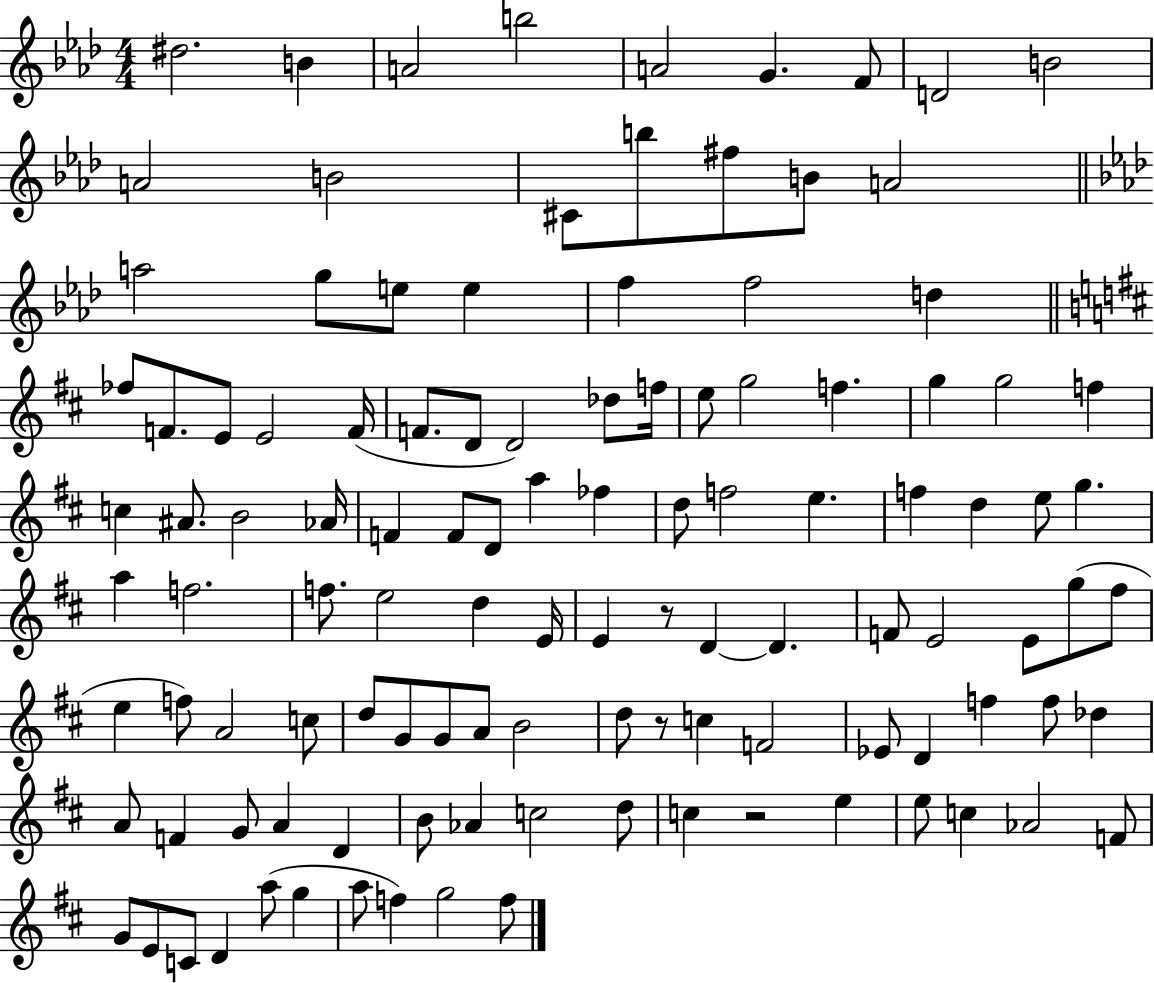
{
  \clef treble
  \numericTimeSignature
  \time 4/4
  \key aes \major
  dis''2. b'4 | a'2 b''2 | a'2 g'4. f'8 | d'2 b'2 | \break a'2 b'2 | cis'8 b''8 fis''8 b'8 a'2 | \bar "||" \break \key aes \major a''2 g''8 e''8 e''4 | f''4 f''2 d''4 | \bar "||" \break \key d \major fes''8 f'8. e'8 e'2 f'16( | f'8. d'8 d'2) des''8 f''16 | e''8 g''2 f''4. | g''4 g''2 f''4 | \break c''4 ais'8. b'2 aes'16 | f'4 f'8 d'8 a''4 fes''4 | d''8 f''2 e''4. | f''4 d''4 e''8 g''4. | \break a''4 f''2. | f''8. e''2 d''4 e'16 | e'4 r8 d'4~ d'4. | f'8 e'2 e'8 g''8( fis''8 | \break e''4 f''8) a'2 c''8 | d''8 g'8 g'8 a'8 b'2 | d''8 r8 c''4 f'2 | ees'8 d'4 f''4 f''8 des''4 | \break a'8 f'4 g'8 a'4 d'4 | b'8 aes'4 c''2 d''8 | c''4 r2 e''4 | e''8 c''4 aes'2 f'8 | \break g'8 e'8 c'8 d'4 a''8( g''4 | a''8 f''4) g''2 f''8 | \bar "|."
}